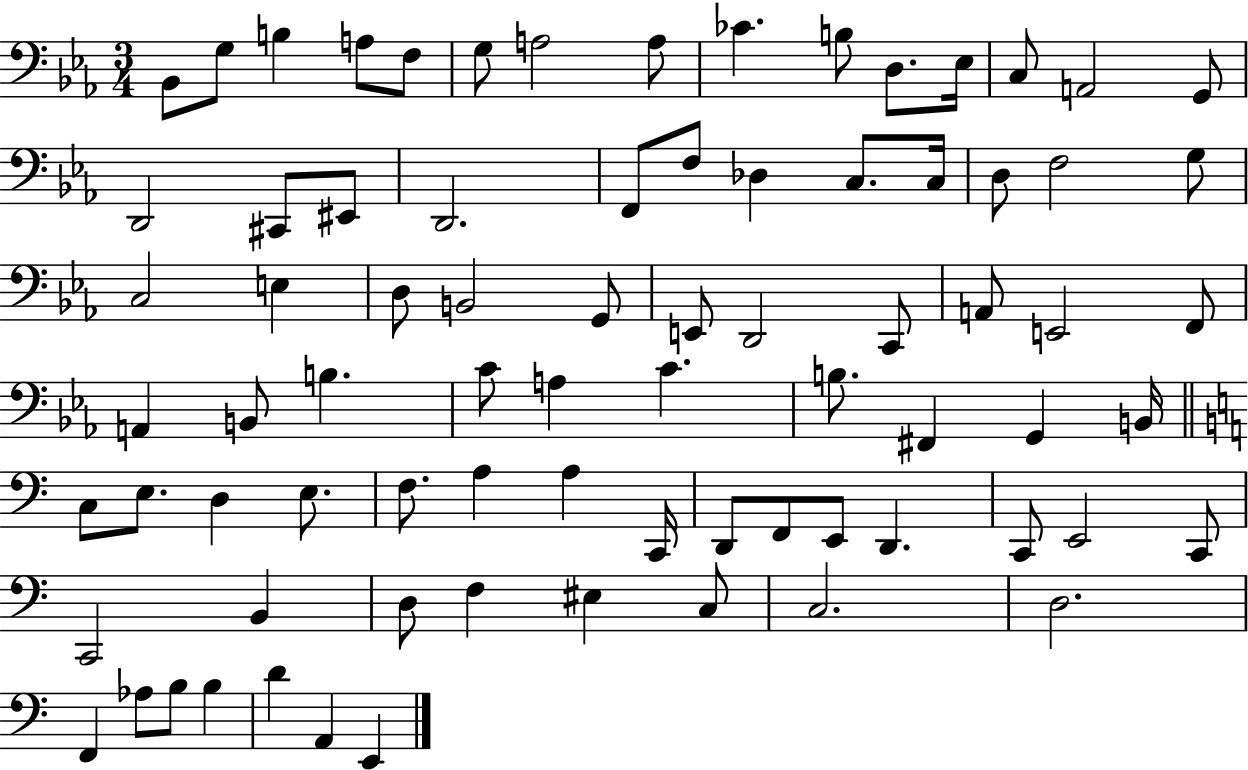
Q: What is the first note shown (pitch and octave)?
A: Bb2